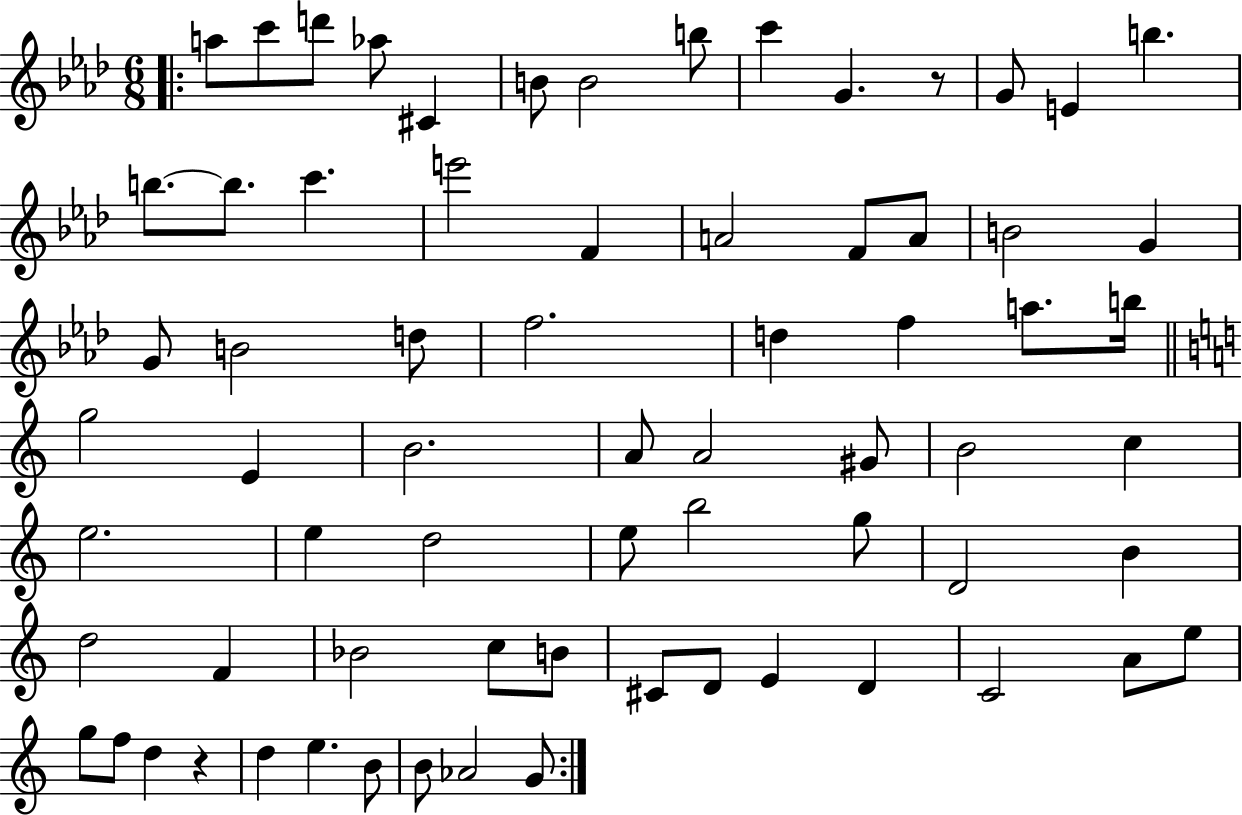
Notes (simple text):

A5/e C6/e D6/e Ab5/e C#4/q B4/e B4/h B5/e C6/q G4/q. R/e G4/e E4/q B5/q. B5/e. B5/e. C6/q. E6/h F4/q A4/h F4/e A4/e B4/h G4/q G4/e B4/h D5/e F5/h. D5/q F5/q A5/e. B5/s G5/h E4/q B4/h. A4/e A4/h G#4/e B4/h C5/q E5/h. E5/q D5/h E5/e B5/h G5/e D4/h B4/q D5/h F4/q Bb4/h C5/e B4/e C#4/e D4/e E4/q D4/q C4/h A4/e E5/e G5/e F5/e D5/q R/q D5/q E5/q. B4/e B4/e Ab4/h G4/e